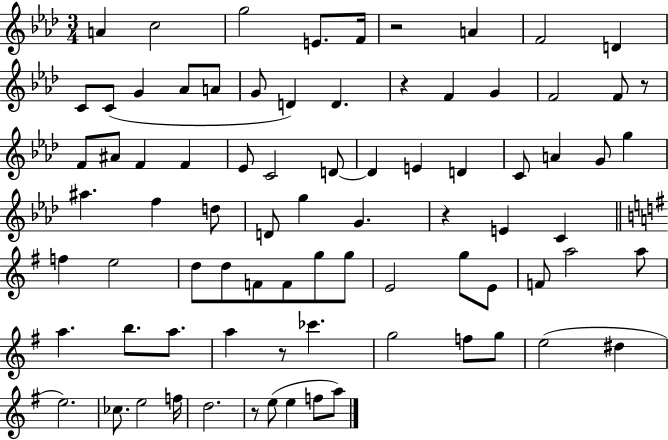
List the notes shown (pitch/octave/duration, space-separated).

A4/q C5/h G5/h E4/e. F4/s R/h A4/q F4/h D4/q C4/e C4/e G4/q Ab4/e A4/e G4/e D4/q D4/q. R/q F4/q G4/q F4/h F4/e R/e F4/e A#4/e F4/q F4/q Eb4/e C4/h D4/e D4/q E4/q D4/q C4/e A4/q G4/e G5/q A#5/q. F5/q D5/e D4/e G5/q G4/q. R/q E4/q C4/q F5/q E5/h D5/e D5/e F4/e F4/e G5/e G5/e E4/h G5/e E4/e F4/e A5/h A5/e A5/q. B5/e. A5/e. A5/q R/e Cb6/q. G5/h F5/e G5/e E5/h D#5/q E5/h. Cb5/e. E5/h F5/s D5/h. R/e E5/e E5/q F5/e A5/e